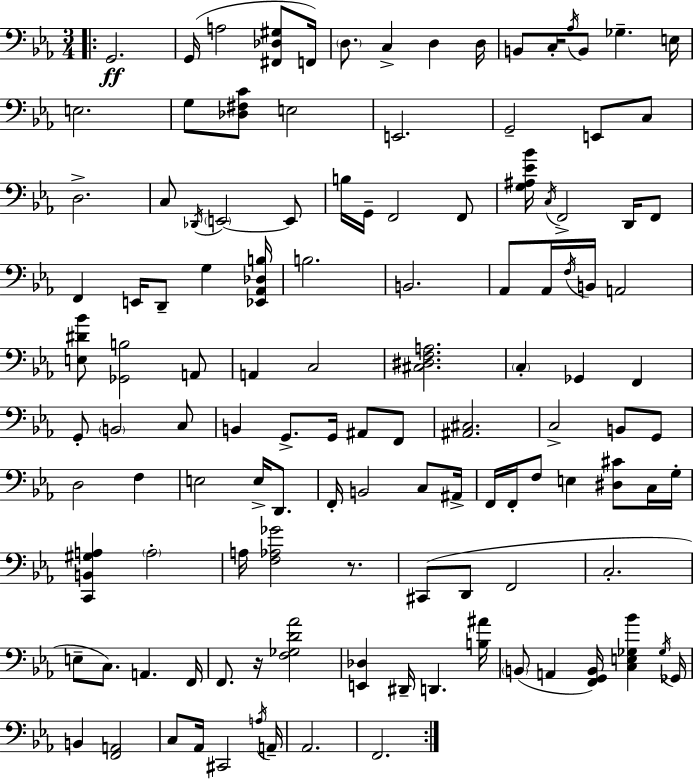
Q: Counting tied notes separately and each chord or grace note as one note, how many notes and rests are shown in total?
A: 121